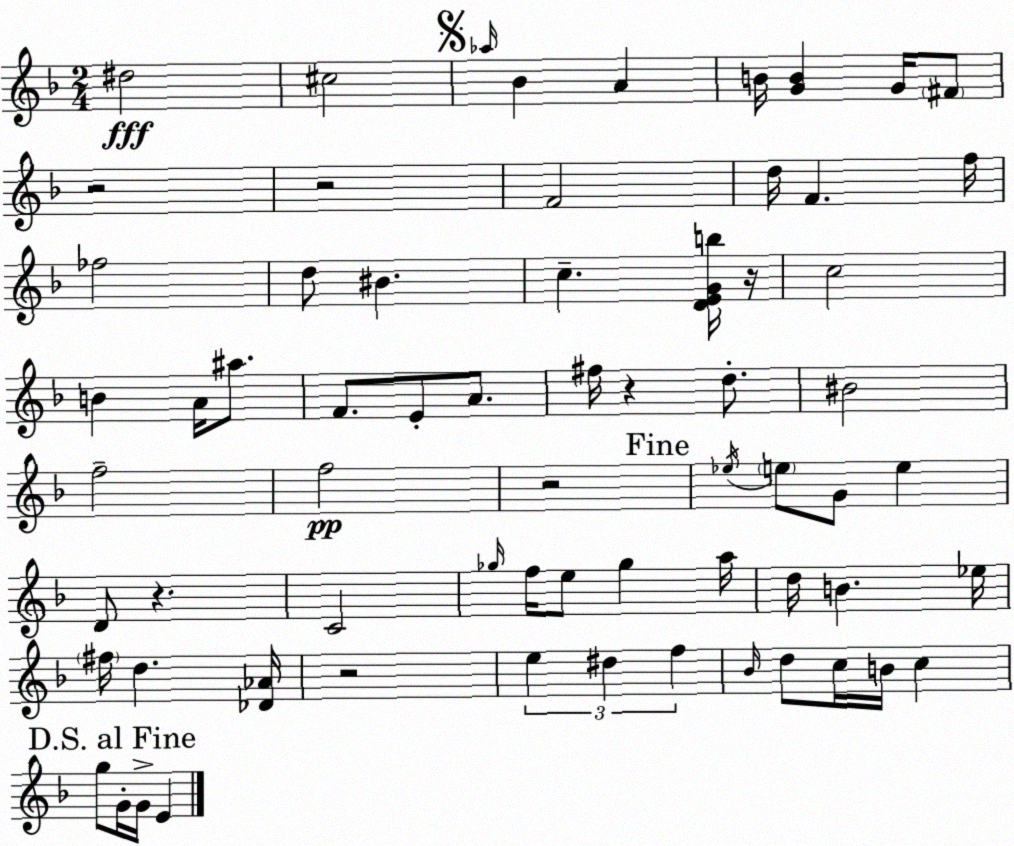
X:1
T:
M:2/4
L:1/8
K:Dm
!fff!^d4 | ^c4 !segno!| {_a/2} B2 =A2 | =B/2 [G=B]2 G/2 ^F |
z4 | z4 | F4 | d/2 F3 f/2 |
_f4 | d ^B3 | !tenuto!c3 [DEG=b]/2 z/2 | c4 |
=B2 A/2 ^a3/2 | F3/2 .E A3/2 | ^f/2 z2 .d3/2 | ^B4 |
!tenuto!f4 | !pp!f4 | z4 "^Fine"| {/_e/2} =e G =e2 |
D z3 | C4 | {_g/2} f/2 e _g2 a/2 | d/2 =B3 _e/2 |
^f/2 d3 [_D_A]/2 | z4 | (3e2 ^d2 f2 | {B/2} d c/2 =B/2 c2 |
g .G/2 !accent!G/2 E2 "^D.S. al Fine"|]